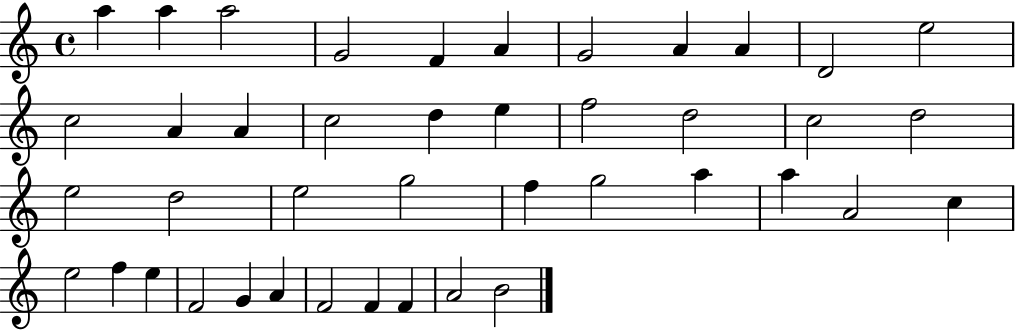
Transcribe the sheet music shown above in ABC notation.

X:1
T:
M:C
L:1/8
K:C
a2 a2 a4 | G4 F2 A2 | G4 A2 A2 | D4 e4 |
c4 A2 A2 | c4 d2 e2 | f4 d4 | c4 d4 |
e4 d4 | e4 g4 | f2 g4 a2 | a2 A4 c2 |
e4 f2 e2 | F4 G2 A2 | F4 F2 F2 | A4 B4 |]